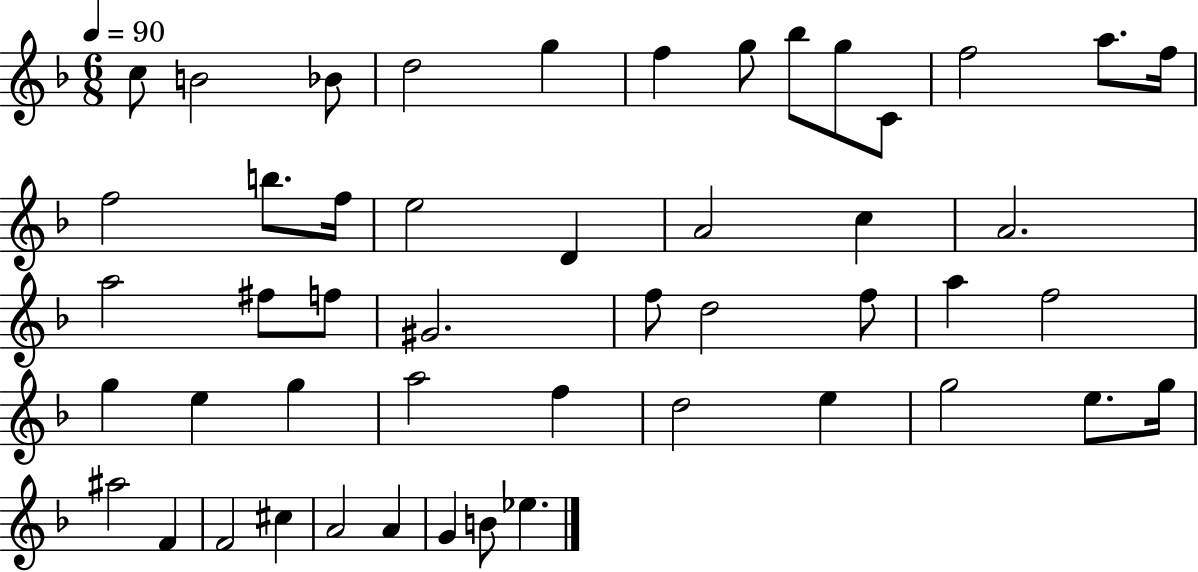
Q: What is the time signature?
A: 6/8